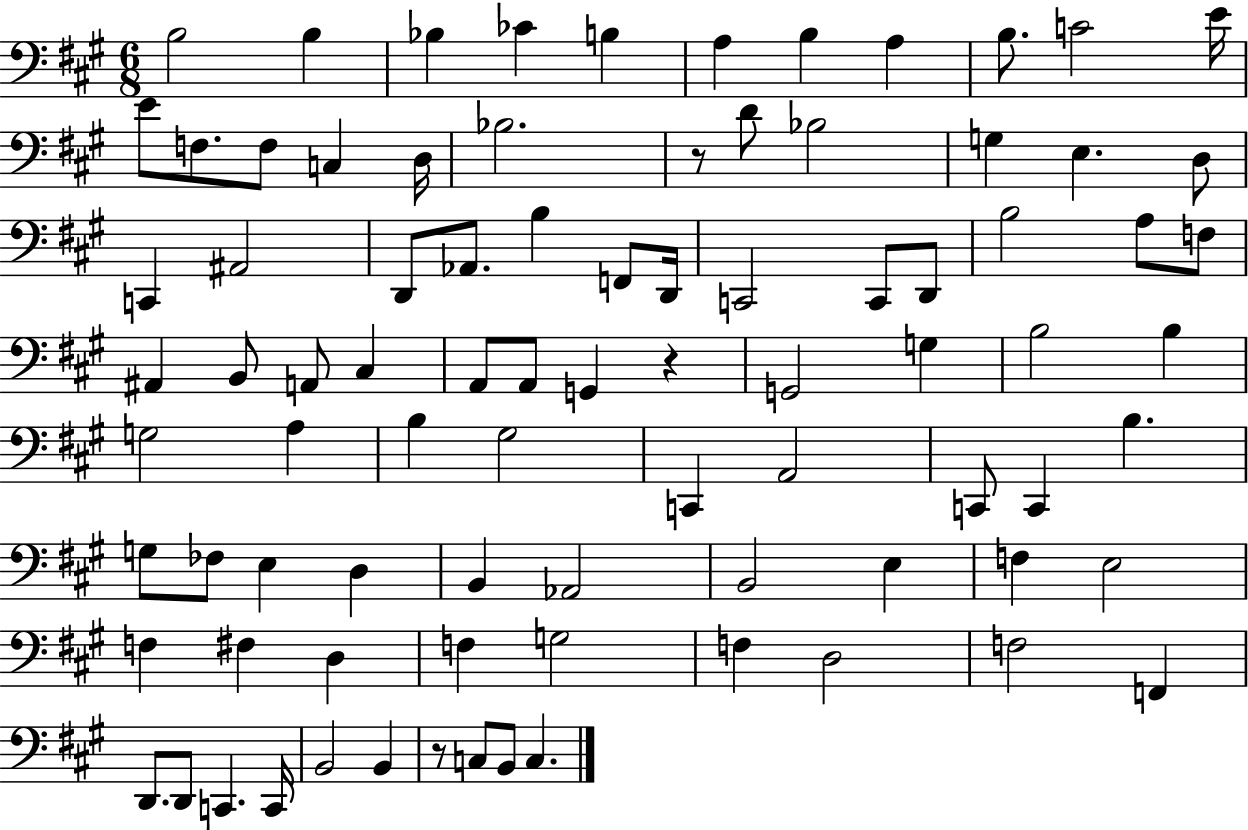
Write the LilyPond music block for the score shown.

{
  \clef bass
  \numericTimeSignature
  \time 6/8
  \key a \major
  b2 b4 | bes4 ces'4 b4 | a4 b4 a4 | b8. c'2 e'16 | \break e'8 f8. f8 c4 d16 | bes2. | r8 d'8 bes2 | g4 e4. d8 | \break c,4 ais,2 | d,8 aes,8. b4 f,8 d,16 | c,2 c,8 d,8 | b2 a8 f8 | \break ais,4 b,8 a,8 cis4 | a,8 a,8 g,4 r4 | g,2 g4 | b2 b4 | \break g2 a4 | b4 gis2 | c,4 a,2 | c,8 c,4 b4. | \break g8 fes8 e4 d4 | b,4 aes,2 | b,2 e4 | f4 e2 | \break f4 fis4 d4 | f4 g2 | f4 d2 | f2 f,4 | \break d,8. d,8 c,4. c,16 | b,2 b,4 | r8 c8 b,8 c4. | \bar "|."
}